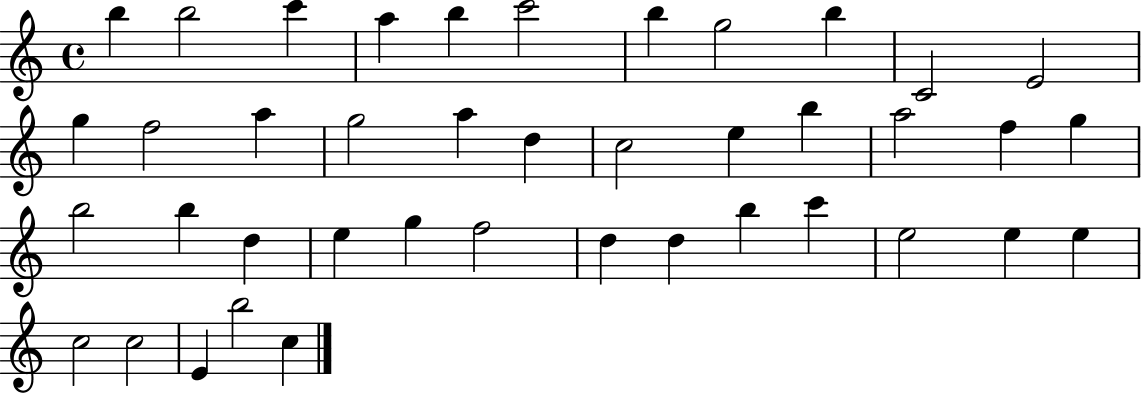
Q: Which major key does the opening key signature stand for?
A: C major